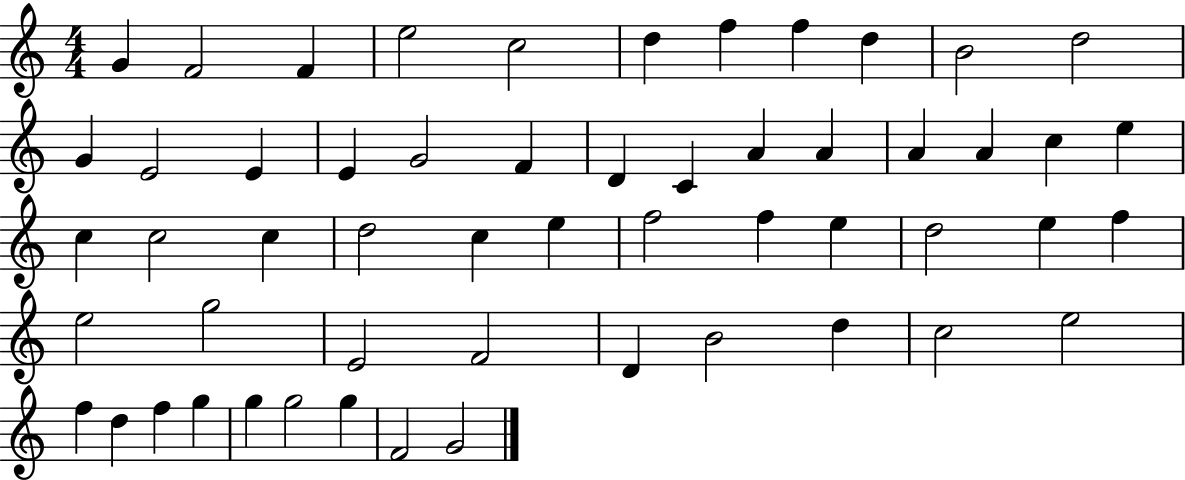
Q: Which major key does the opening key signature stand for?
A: C major